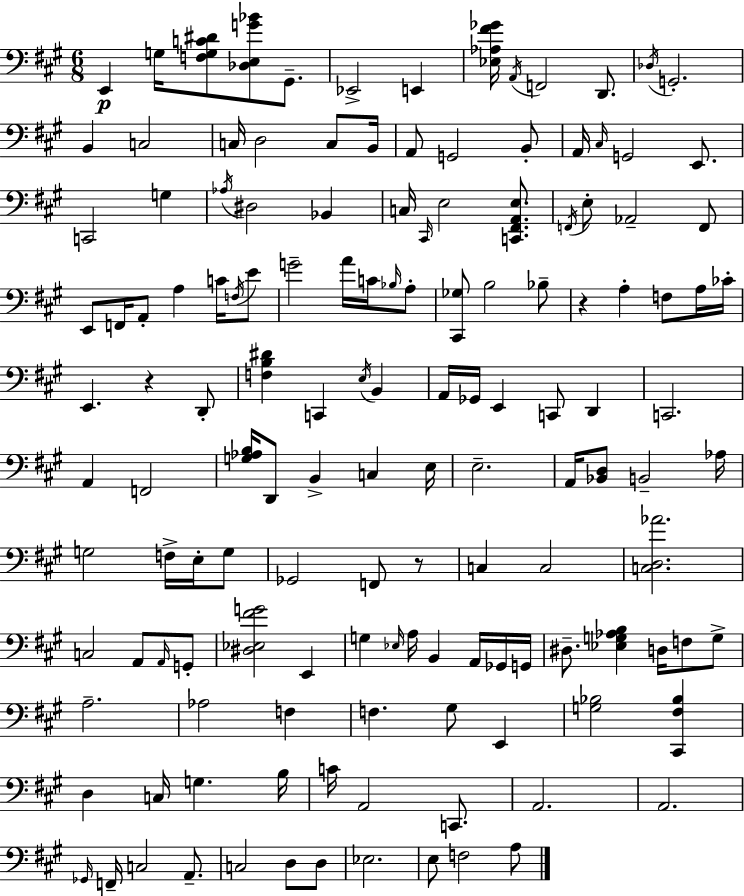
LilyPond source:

{
  \clef bass
  \numericTimeSignature
  \time 6/8
  \key a \major
  e,4\p g16 <f g c' dis'>8 <des e g' bes'>8 gis,8.-- | ees,2-> e,4 | <ees aes fis' ges'>16 \acciaccatura { a,16 } f,2 d,8. | \acciaccatura { des16 } g,2.-. | \break b,4 c2 | c16 d2 c8 b,16 | a,8 g,2 b,8-. | a,16 \grace { cis16 } g,2 e,8. | \break c,2 g4 | \acciaccatura { aes16 } dis2 bes,4 | c16 \grace { cis,16 } e2 <c, fis, a, e>8. | \acciaccatura { f,16 } e8-. aes,2-- f,8 | \break e,8 f,16 a,8-. a4 c'16 \acciaccatura { f16 } e'8 | g'2-- a'16 c'16 \grace { bes16 } a8-. | <cis, ges>8 b2 bes8-- | r4 a4-. f8 a16 ces'16-. | \break e,4. r4 d,8-. | <f b dis'>4 c,4 \acciaccatura { e16 } b,4 | a,16 ges,16 e,4 c,8 d,4 | c,2. | \break a,4 f,2 | <g aes b>16 d,8 b,4-> c4 e16 | e2.-- | a,16 <bes, d>8 b,2-- aes16 | \break g2 f16-> e16-. g8 | ges,2 f,8 r8 | c4 c2 | <c d aes'>2. | \break c2 a,8 \grace { a,16 } g,8-. | <dis ees fis' g'>2 e,4 | g4 \grace { ees16 } a16 b,4 a,16 ges,16 g,16 | dis8.-- <ees g aes b>4 d16 f8 g8-> | \break a2.-- | aes2 f4 | f4. gis8 e,4 | <g bes>2 <cis, fis bes>4 | \break d4 c16 g4. b16 | c'16 a,2 c,8. | a,2. | a,2. | \break \grace { ges,16 } f,16-- c2 a,8.-- | c2 d8 d8 | ees2. | e8 f2 a8 | \break \bar "|."
}